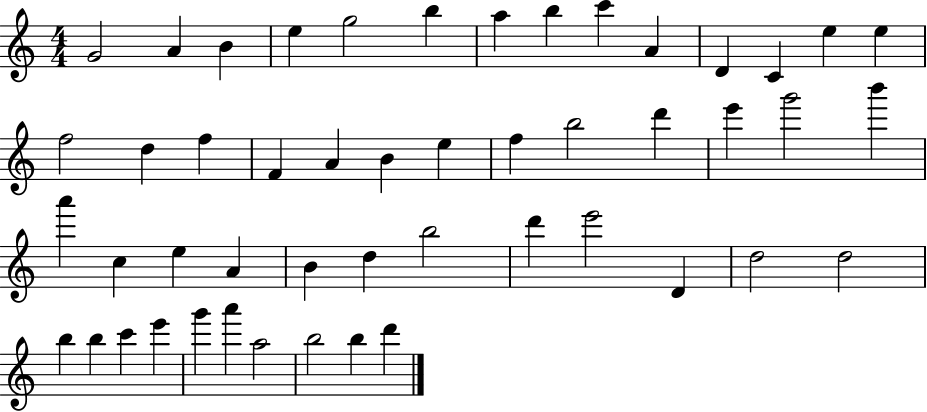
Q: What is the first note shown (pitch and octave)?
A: G4